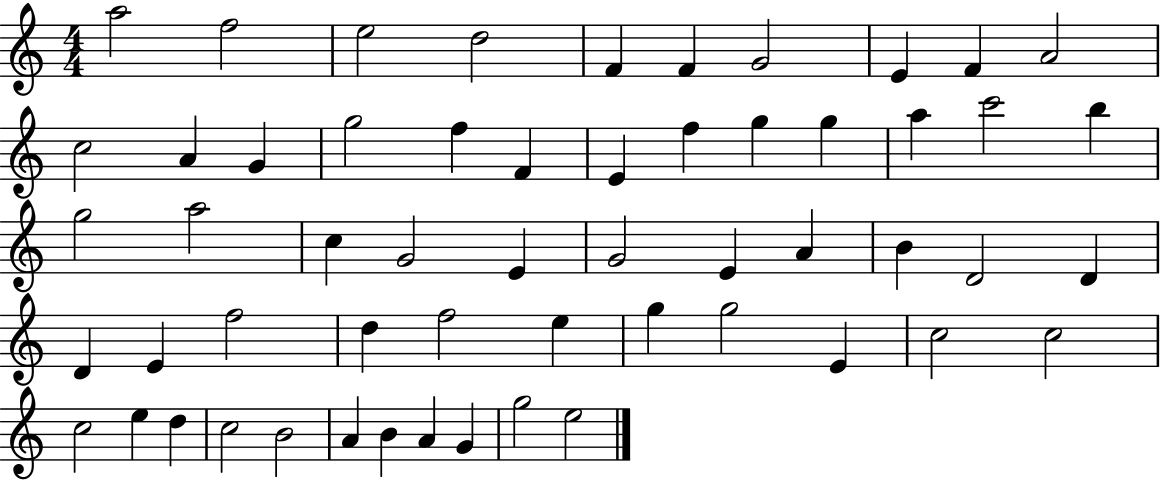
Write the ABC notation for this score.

X:1
T:
M:4/4
L:1/8
K:C
a4 f4 | e4 d4 | F2 F2 G4 | E2 F2 A4 |
c4 A2 G2 | g4 f2 F2 | E2 f2 g2 g2 | a2 c'4 b2 |
g4 a4 | c2 G4 E2 | G4 E2 A2 | B2 D4 D2 |
D2 E2 f4 | d2 f4 e2 | g2 g4 E2 | c4 c4 |
c4 e2 d2 | c4 B4 | A2 B2 A2 G2 | g4 e4 |]